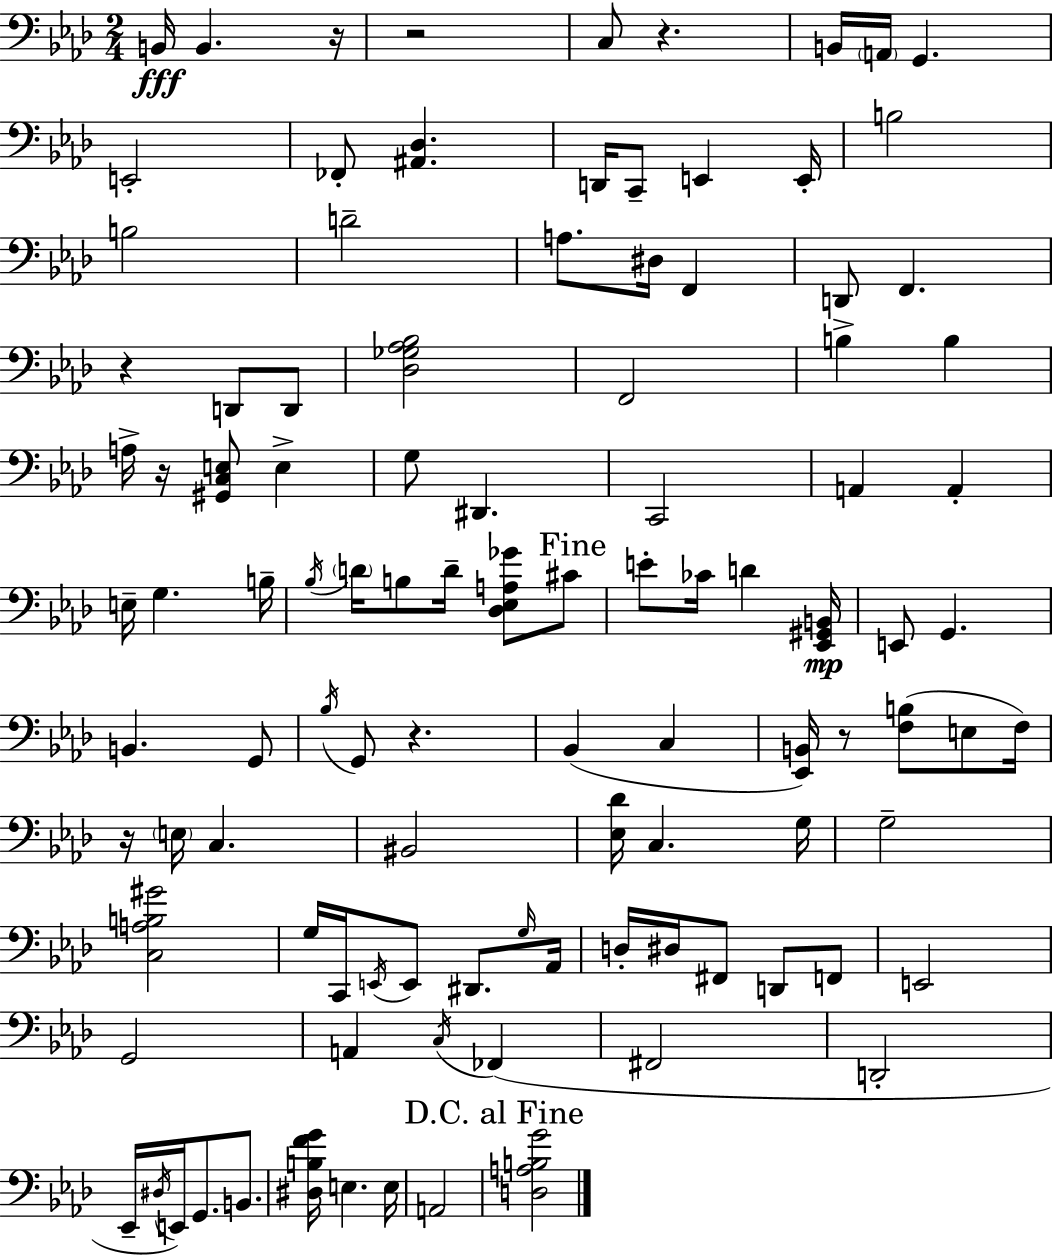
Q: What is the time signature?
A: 2/4